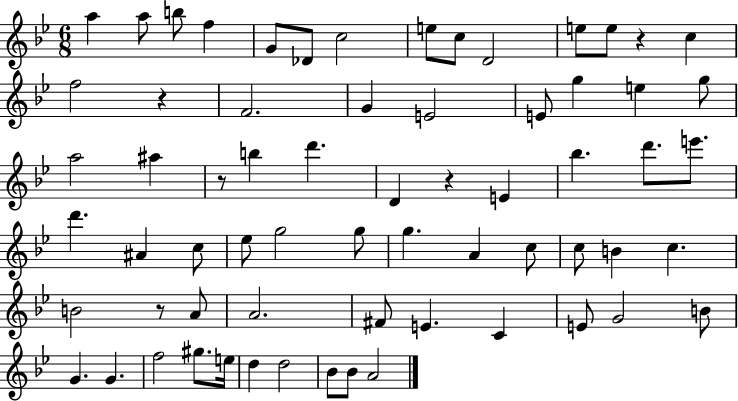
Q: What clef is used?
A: treble